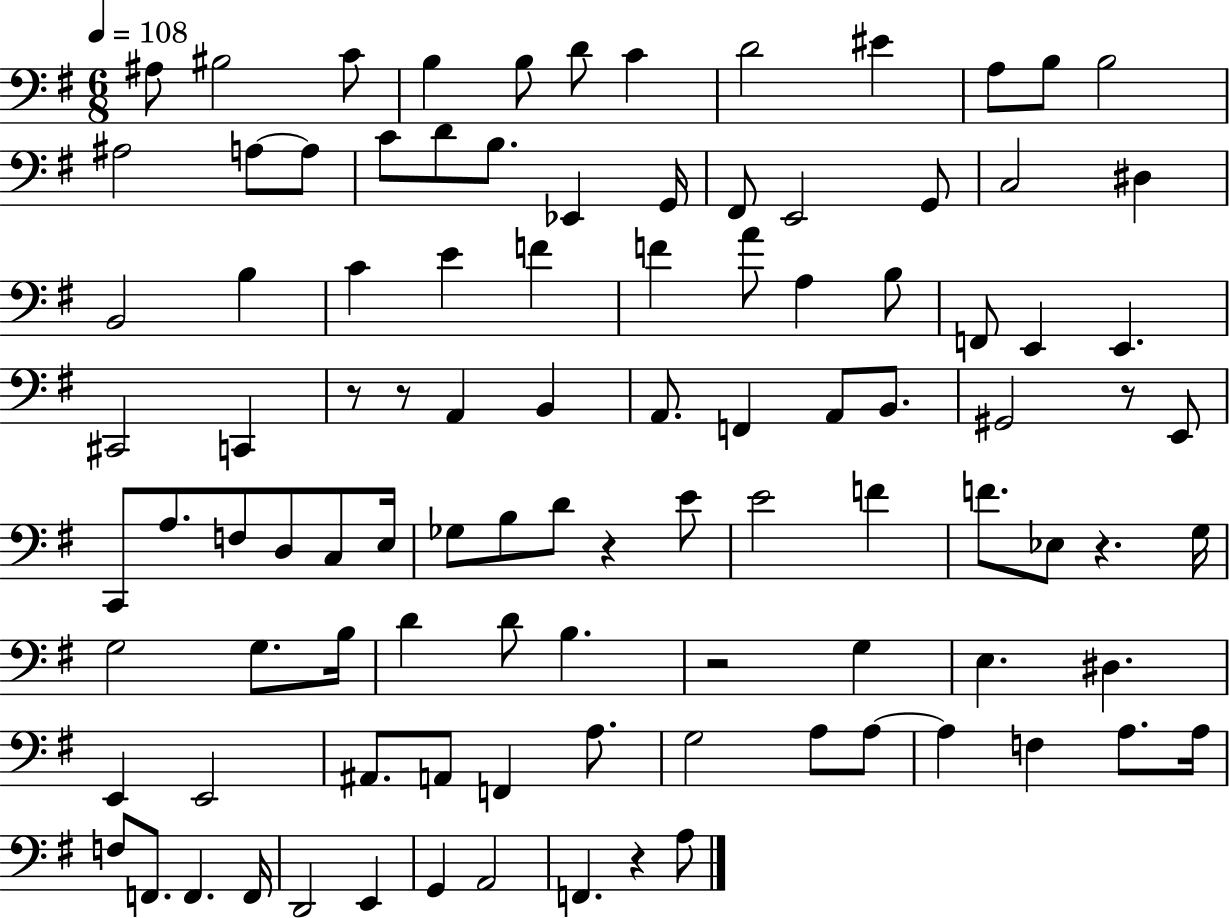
A#3/e B#3/h C4/e B3/q B3/e D4/e C4/q D4/h E#4/q A3/e B3/e B3/h A#3/h A3/e A3/e C4/e D4/e B3/e. Eb2/q G2/s F#2/e E2/h G2/e C3/h D#3/q B2/h B3/q C4/q E4/q F4/q F4/q A4/e A3/q B3/e F2/e E2/q E2/q. C#2/h C2/q R/e R/e A2/q B2/q A2/e. F2/q A2/e B2/e. G#2/h R/e E2/e C2/e A3/e. F3/e D3/e C3/e E3/s Gb3/e B3/e D4/e R/q E4/e E4/h F4/q F4/e. Eb3/e R/q. G3/s G3/h G3/e. B3/s D4/q D4/e B3/q. R/h G3/q E3/q. D#3/q. E2/q E2/h A#2/e. A2/e F2/q A3/e. G3/h A3/e A3/e A3/q F3/q A3/e. A3/s F3/e F2/e. F2/q. F2/s D2/h E2/q G2/q A2/h F2/q. R/q A3/e